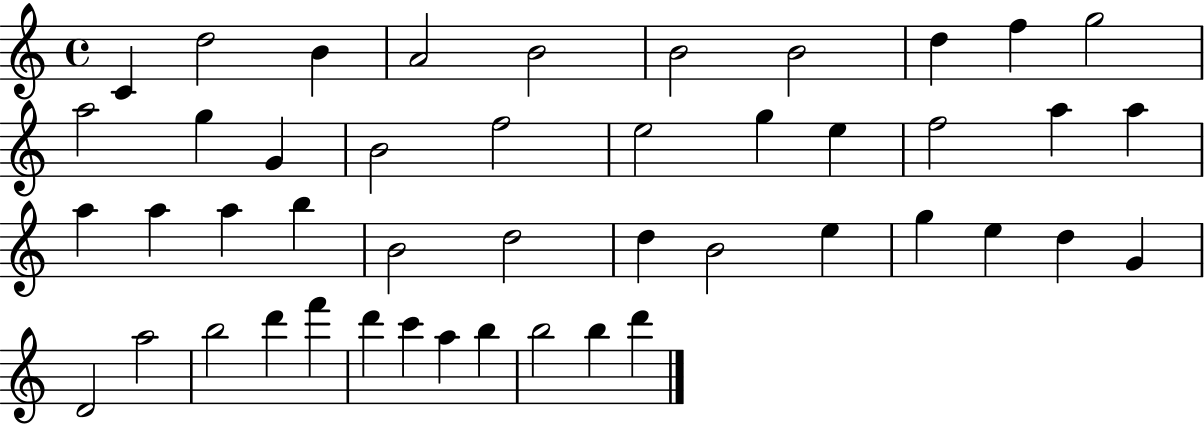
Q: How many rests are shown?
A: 0